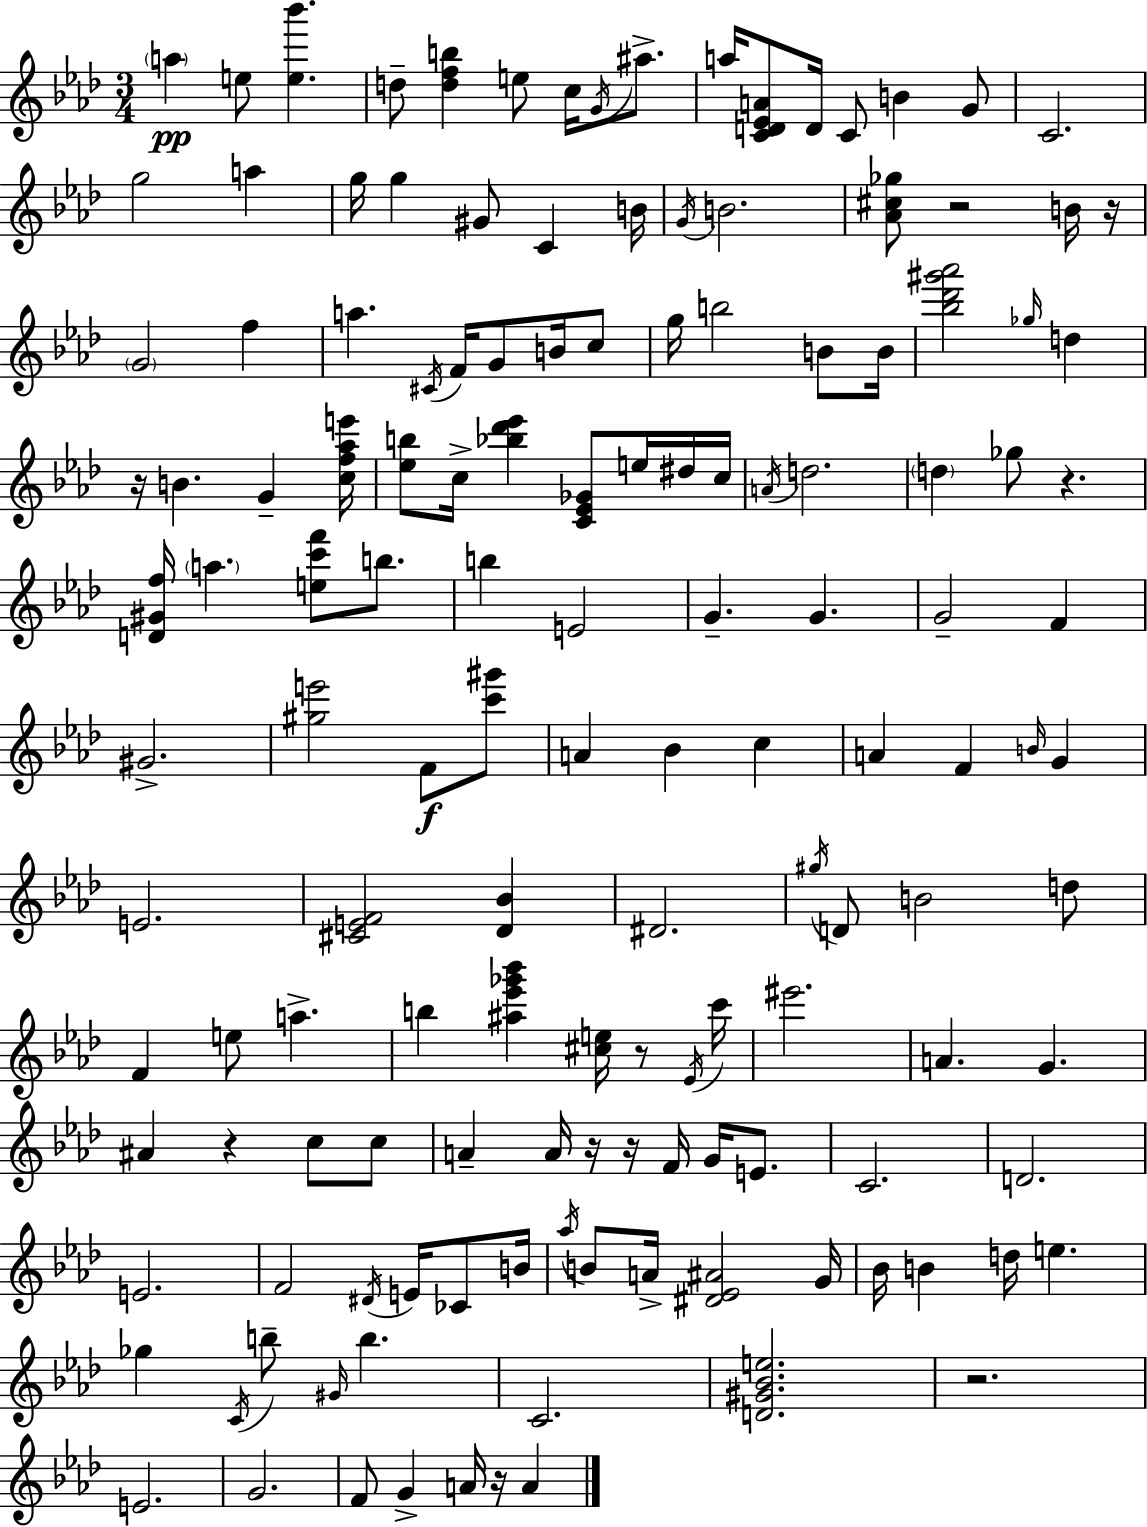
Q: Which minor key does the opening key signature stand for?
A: F minor